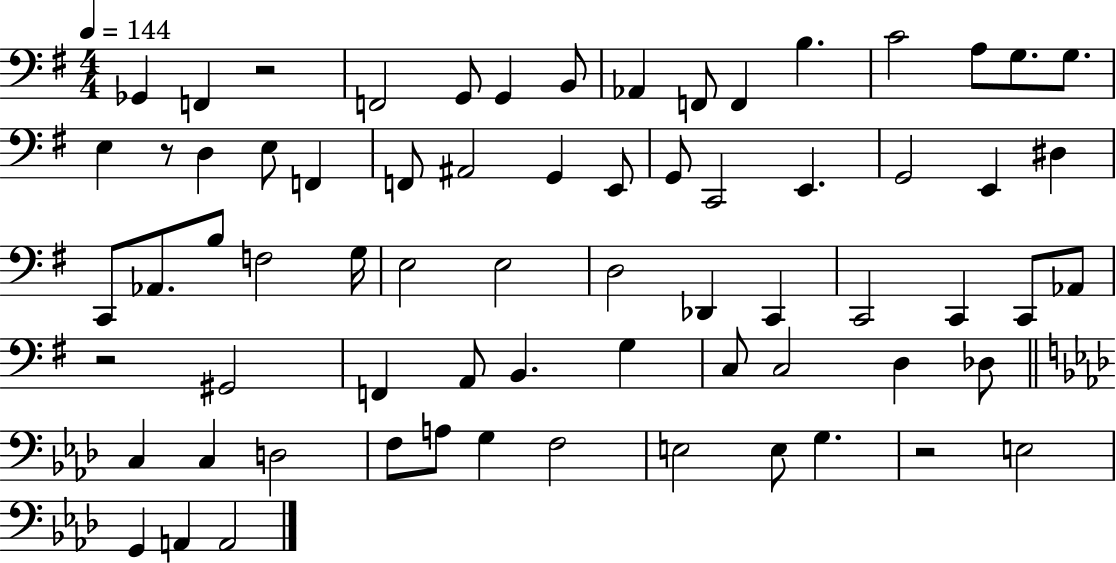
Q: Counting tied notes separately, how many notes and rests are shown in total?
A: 69